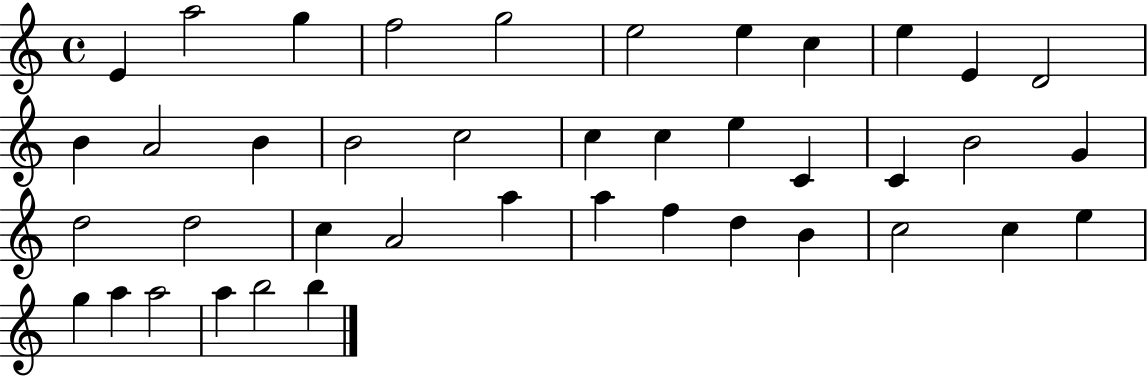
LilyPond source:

{
  \clef treble
  \time 4/4
  \defaultTimeSignature
  \key c \major
  e'4 a''2 g''4 | f''2 g''2 | e''2 e''4 c''4 | e''4 e'4 d'2 | \break b'4 a'2 b'4 | b'2 c''2 | c''4 c''4 e''4 c'4 | c'4 b'2 g'4 | \break d''2 d''2 | c''4 a'2 a''4 | a''4 f''4 d''4 b'4 | c''2 c''4 e''4 | \break g''4 a''4 a''2 | a''4 b''2 b''4 | \bar "|."
}